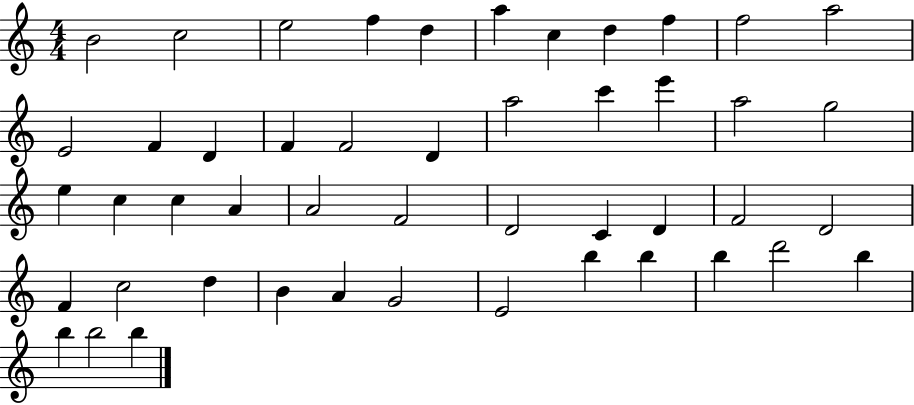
{
  \clef treble
  \numericTimeSignature
  \time 4/4
  \key c \major
  b'2 c''2 | e''2 f''4 d''4 | a''4 c''4 d''4 f''4 | f''2 a''2 | \break e'2 f'4 d'4 | f'4 f'2 d'4 | a''2 c'''4 e'''4 | a''2 g''2 | \break e''4 c''4 c''4 a'4 | a'2 f'2 | d'2 c'4 d'4 | f'2 d'2 | \break f'4 c''2 d''4 | b'4 a'4 g'2 | e'2 b''4 b''4 | b''4 d'''2 b''4 | \break b''4 b''2 b''4 | \bar "|."
}